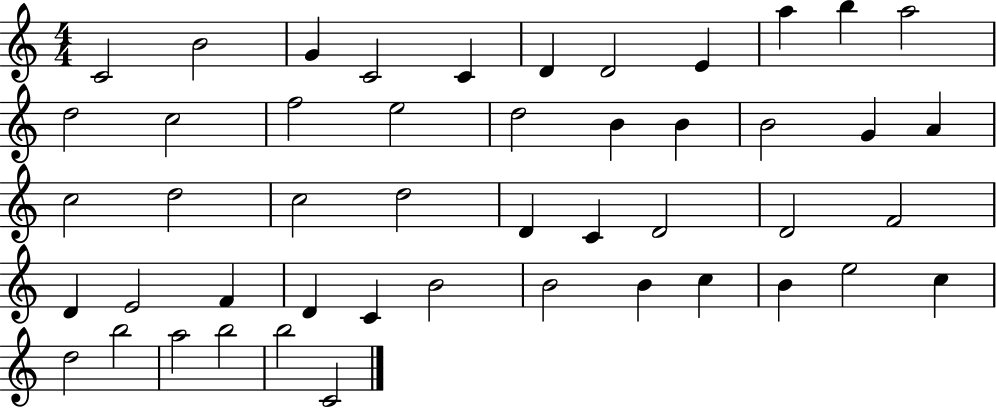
{
  \clef treble
  \numericTimeSignature
  \time 4/4
  \key c \major
  c'2 b'2 | g'4 c'2 c'4 | d'4 d'2 e'4 | a''4 b''4 a''2 | \break d''2 c''2 | f''2 e''2 | d''2 b'4 b'4 | b'2 g'4 a'4 | \break c''2 d''2 | c''2 d''2 | d'4 c'4 d'2 | d'2 f'2 | \break d'4 e'2 f'4 | d'4 c'4 b'2 | b'2 b'4 c''4 | b'4 e''2 c''4 | \break d''2 b''2 | a''2 b''2 | b''2 c'2 | \bar "|."
}